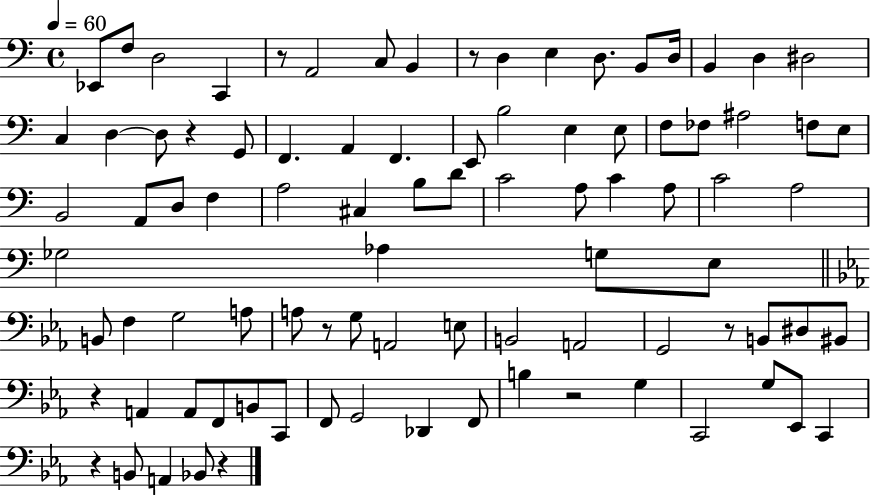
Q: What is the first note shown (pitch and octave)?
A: Eb2